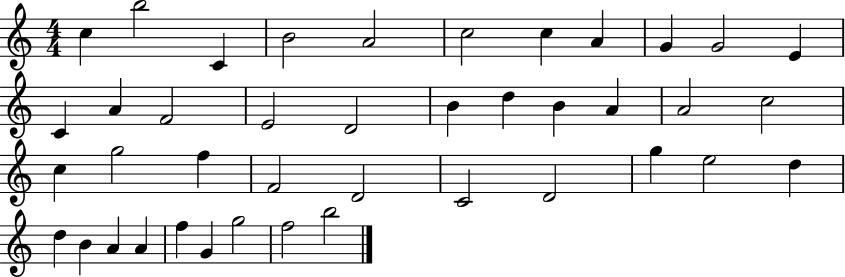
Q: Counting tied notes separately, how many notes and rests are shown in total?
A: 41